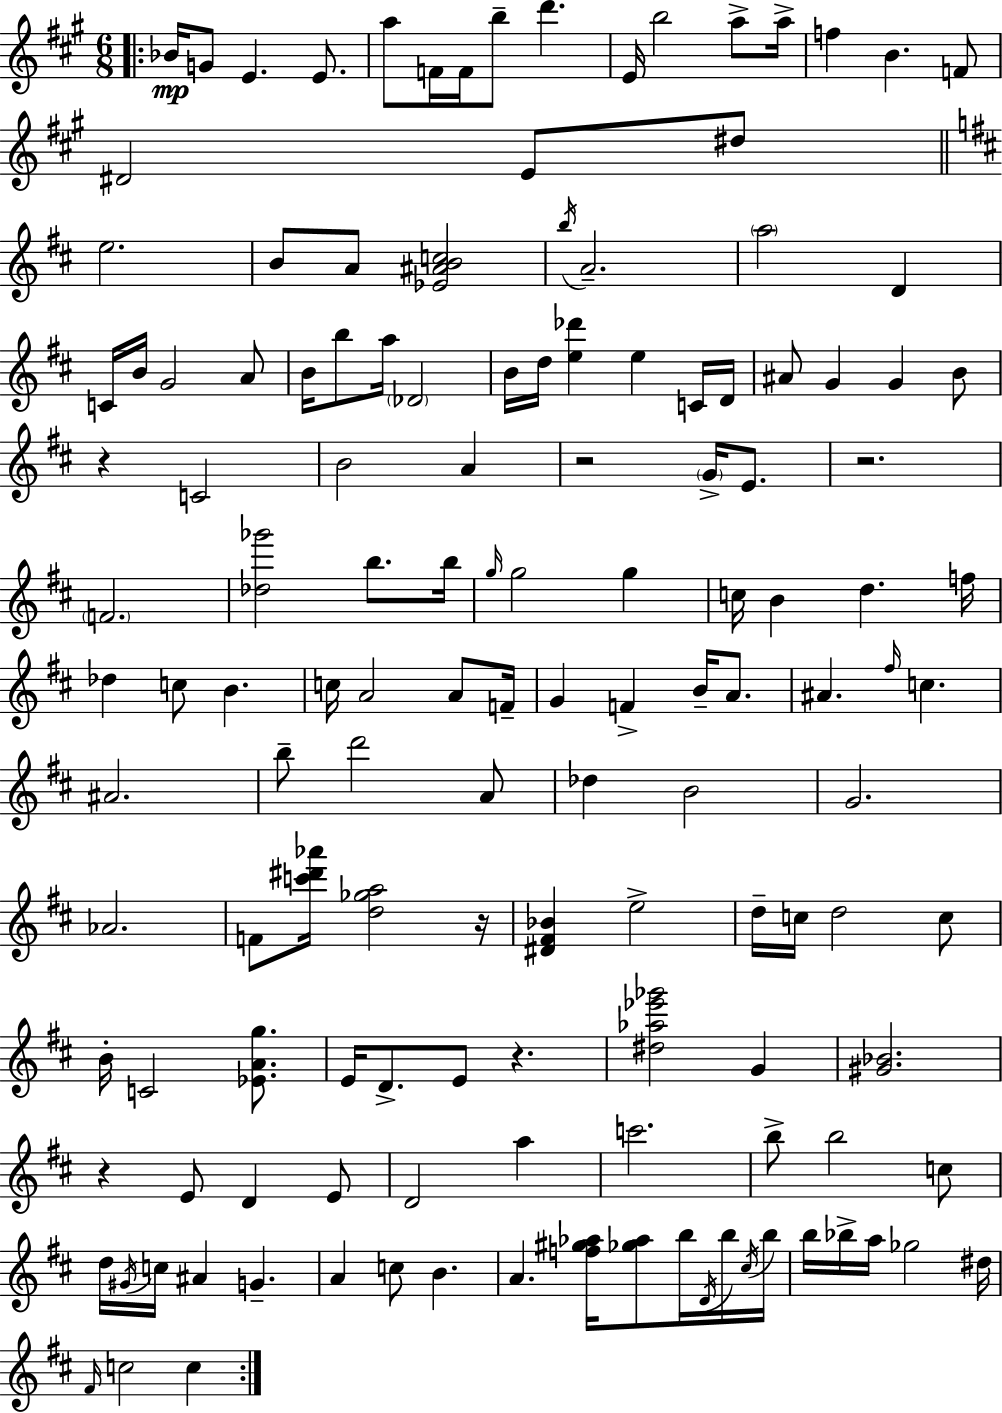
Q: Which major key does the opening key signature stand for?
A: A major